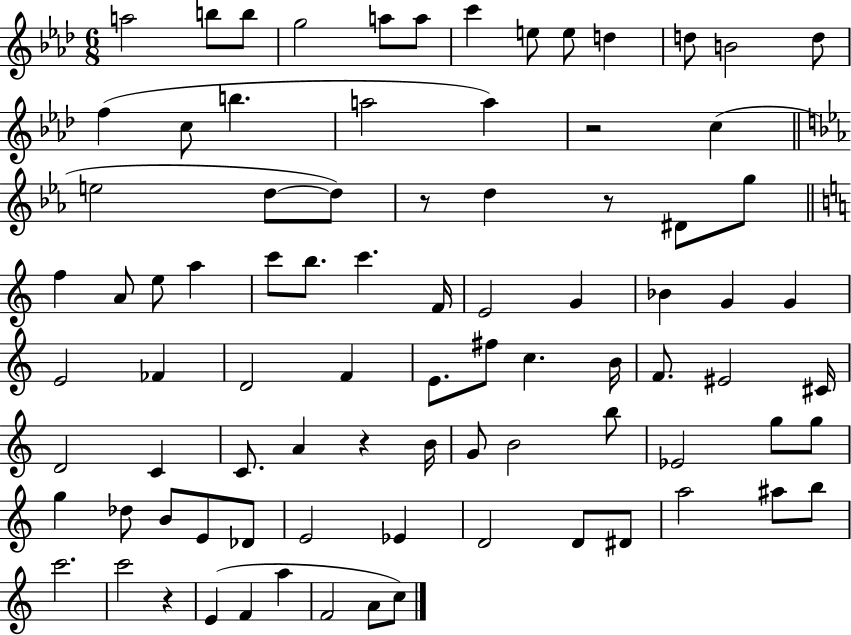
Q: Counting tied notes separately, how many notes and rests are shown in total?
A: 86